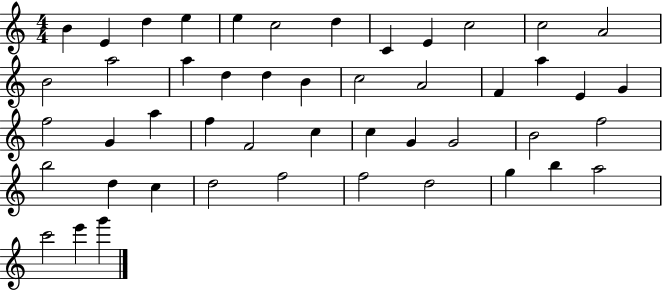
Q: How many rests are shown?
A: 0